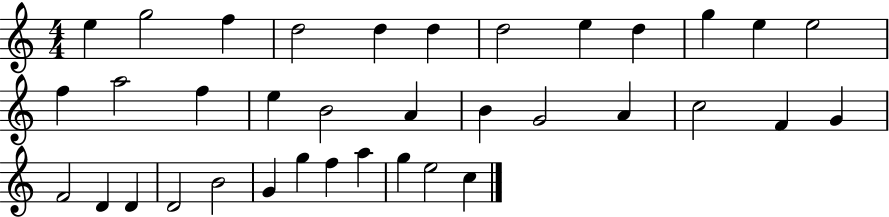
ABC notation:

X:1
T:
M:4/4
L:1/8
K:C
e2 g4 f2 | d4 d2 d2 | d4 e2 d2 | g2 e2 e4 |
f2 a4 f2 | e2 B4 A2 | B2 G4 A2 | c4 F2 G2 |
F4 D2 D2 | D4 B4 | G2 g2 f2 a2 | g2 e4 c2 |]